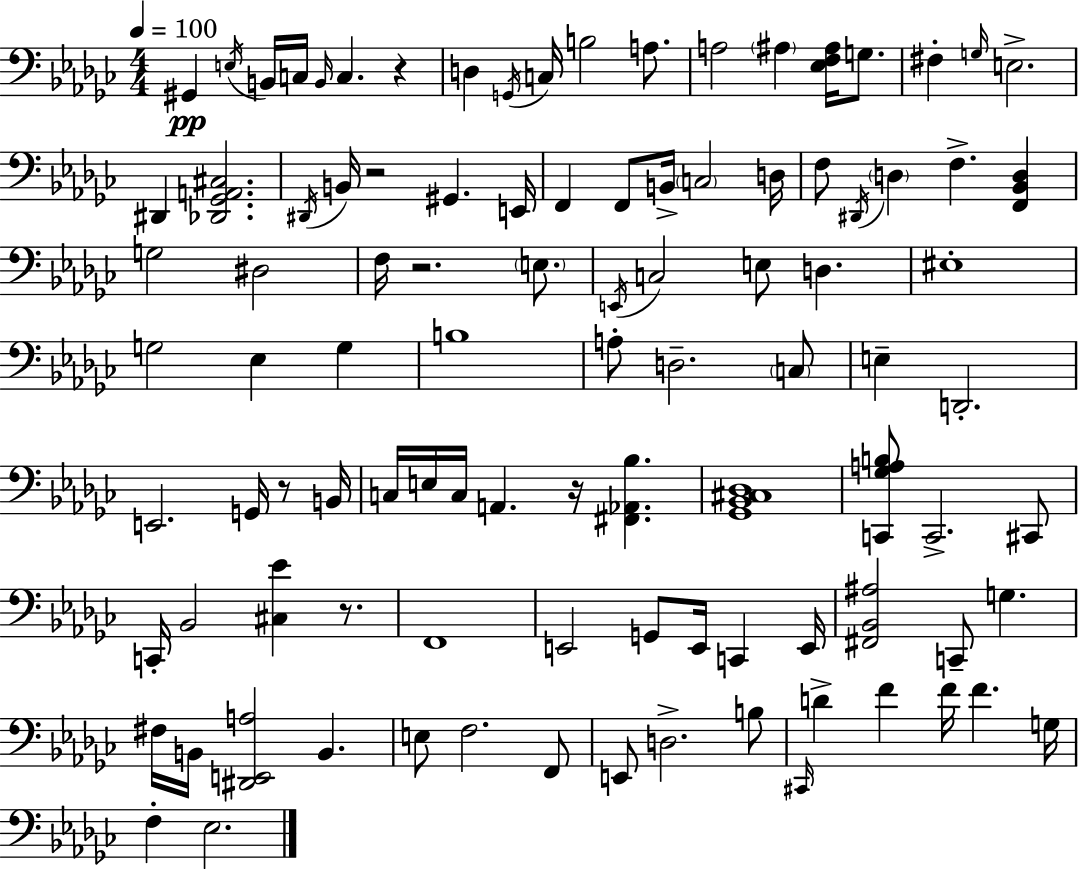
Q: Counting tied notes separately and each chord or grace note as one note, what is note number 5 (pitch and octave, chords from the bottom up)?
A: B2